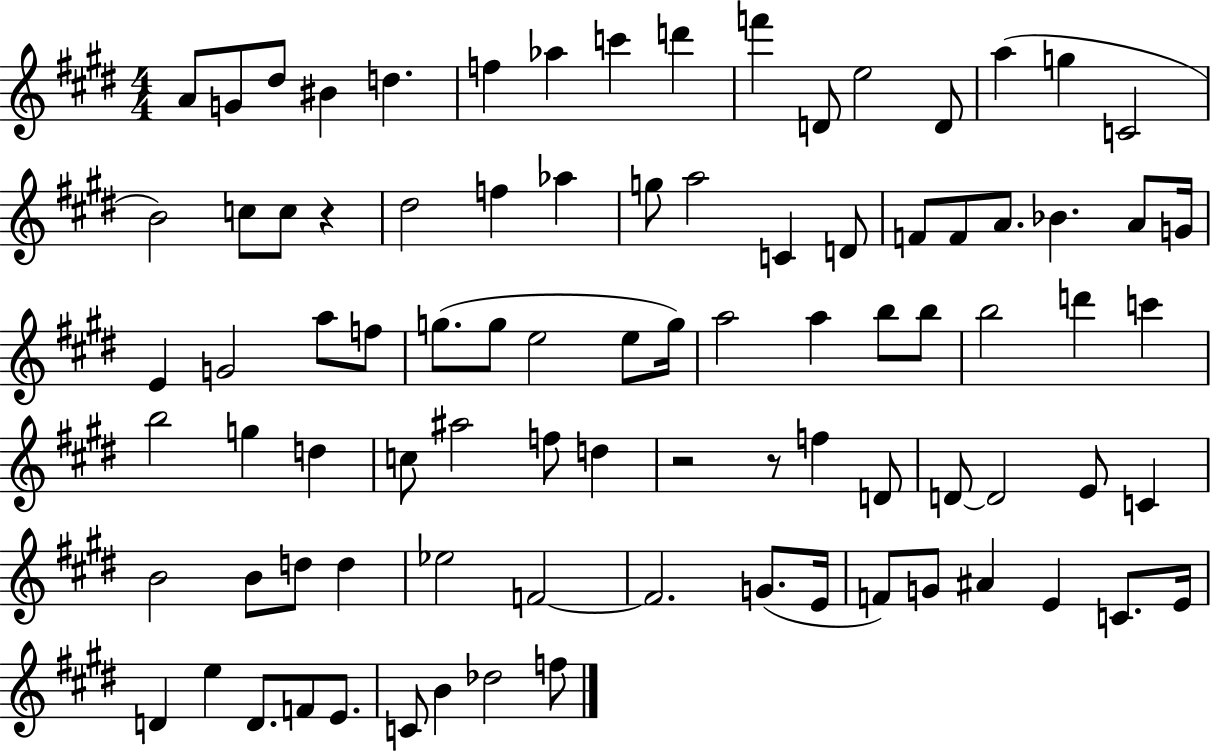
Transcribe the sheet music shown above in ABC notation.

X:1
T:
M:4/4
L:1/8
K:E
A =G d ^B2 =d3 | =f2 _a2 =c'2 =d'2 | =f'2 =D e4 =D | (a2 =g2 =C4 |
B4) =c =c z2 | d4 =f2 _a2 | =g a4 =C2 =D | =F =F A3/2 _B3 A =G/2 |
E2 =G4 a =f | (=g3/2 =g e4 e =g/2) | a4 a2 b b | b4 =d'2 =c'2 |
b4 =g2 =d2 | =c ^a4 =f =d2 | z4 z =f2 =D | =D- =D4 E =C2 |
B4 B =d =d2 | _e4 =F4- | =F6 (=G3/2 E/2 | =F) =G ^A2 E2 =C3/2 E/2 |
=D2 e2 =D3/2 =F E3/2 | =C B2 _d4 =f |]